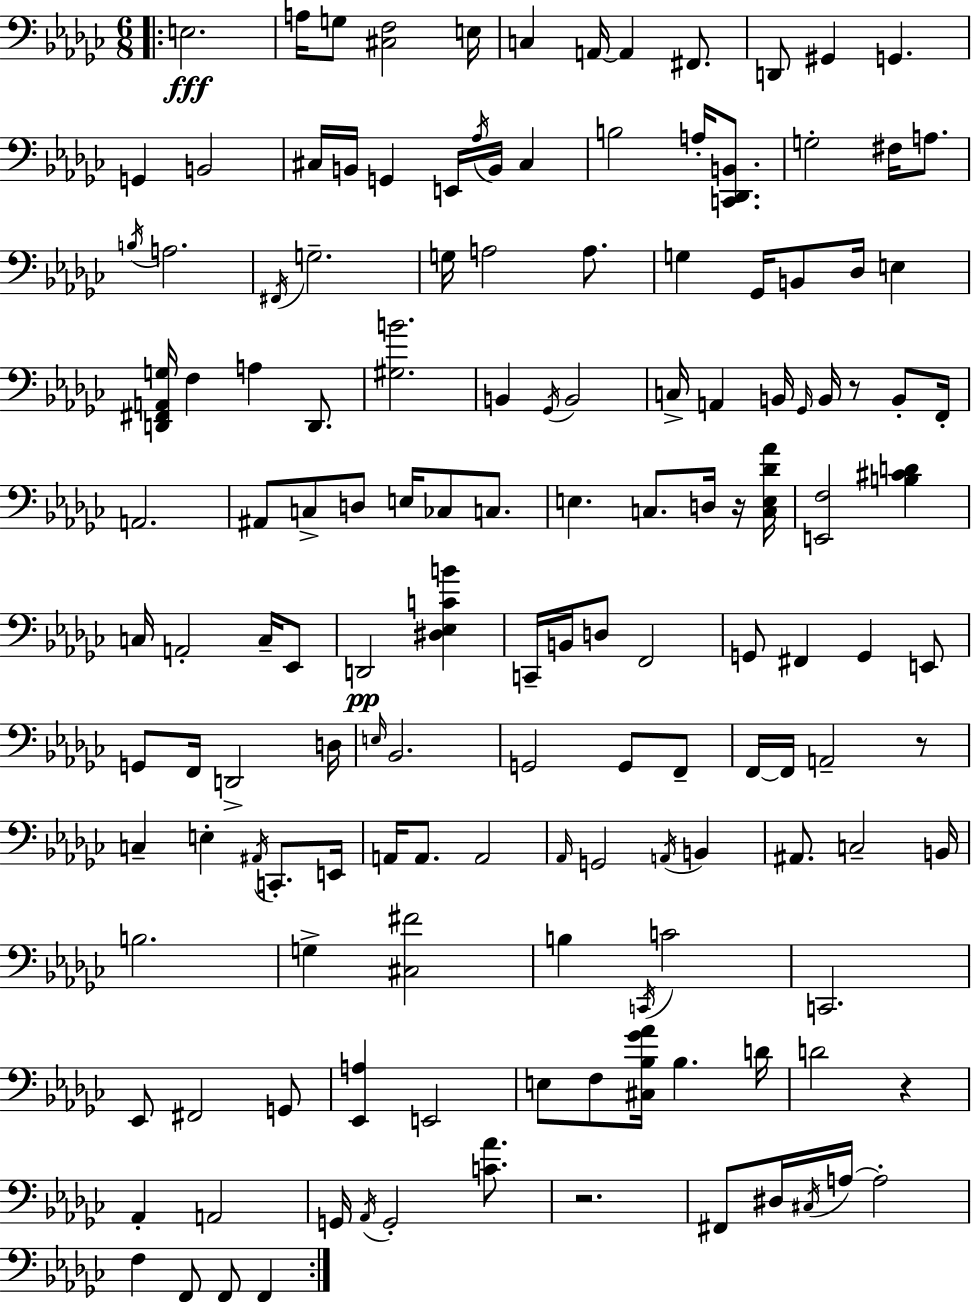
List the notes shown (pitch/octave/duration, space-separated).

E3/h. A3/s G3/e [C#3,F3]/h E3/s C3/q A2/s A2/q F#2/e. D2/e G#2/q G2/q. G2/q B2/h C#3/s B2/s G2/q E2/s {Ab3/s} B2/s C#3/q B3/h A3/s [C2,Db2,B2]/e. G3/h F#3/s A3/e. {B3/s} A3/h. {F#2/s} G3/h. G3/s A3/h A3/e. G3/q Gb2/s B2/e Db3/s E3/q [D2,F#2,A2,G3]/s F3/q A3/q D2/e. [G#3,B4]/h. B2/q {Gb2/s} B2/h C3/s A2/q B2/s {Gb2/s} B2/s R/e B2/e F2/s A2/h. A#2/e C3/e D3/e E3/s Cb3/e C3/e. E3/q. C3/e. D3/s R/s [C3,E3,Db4,Ab4]/s [E2,F3]/h [B3,C#4,D4]/q C3/s A2/h C3/s Eb2/e D2/h [D#3,Eb3,C4,B4]/q C2/s B2/s D3/e F2/h G2/e F#2/q G2/q E2/e G2/e F2/s D2/h D3/s {E3/s} Bb2/h. G2/h G2/e F2/e F2/s F2/s A2/h R/e C3/q E3/q {A#2/s} C2/e. E2/s A2/s A2/e. A2/h {Ab2/s} G2/h {A2/s} B2/q A#2/e. C3/h B2/s B3/h. G3/q [C#3,F#4]/h B3/q {C2/s} C4/h C2/h. Eb2/e F#2/h G2/e [Eb2,A3]/q E2/h E3/e F3/e [C#3,Bb3,Gb4,Ab4]/s Bb3/q. D4/s D4/h R/q Ab2/q A2/h G2/s {Ab2/s} G2/h [C4,Ab4]/e. R/h. F#2/e D#3/s {C#3/s} A3/s A3/h F3/q F2/e F2/e F2/q